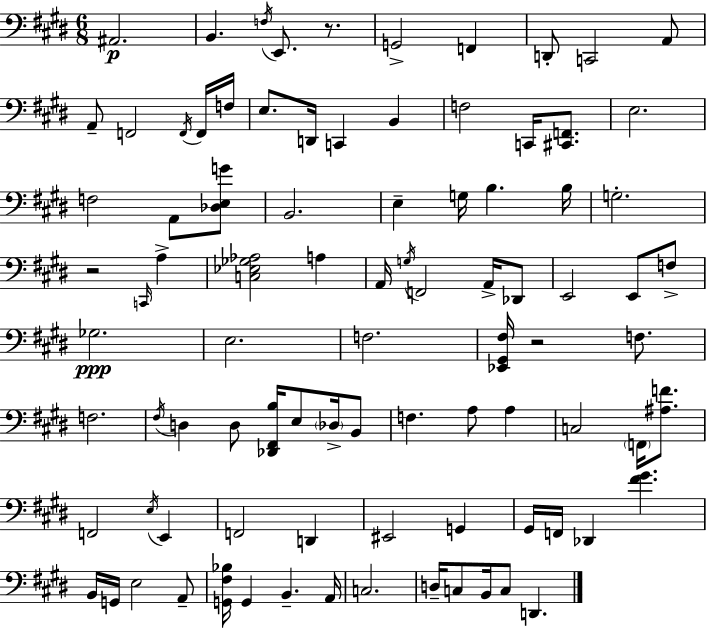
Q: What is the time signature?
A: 6/8